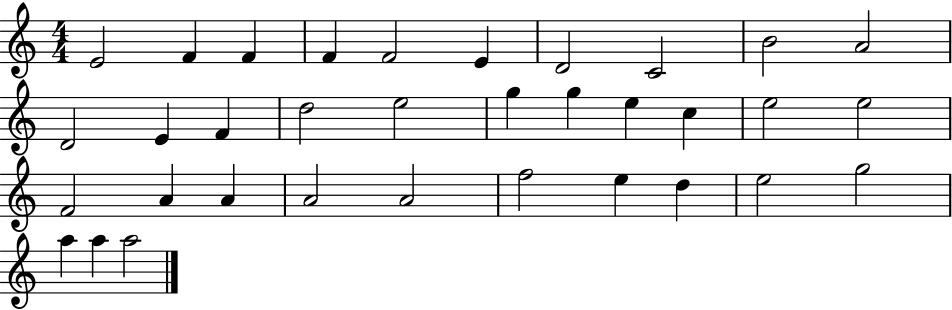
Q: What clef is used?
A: treble